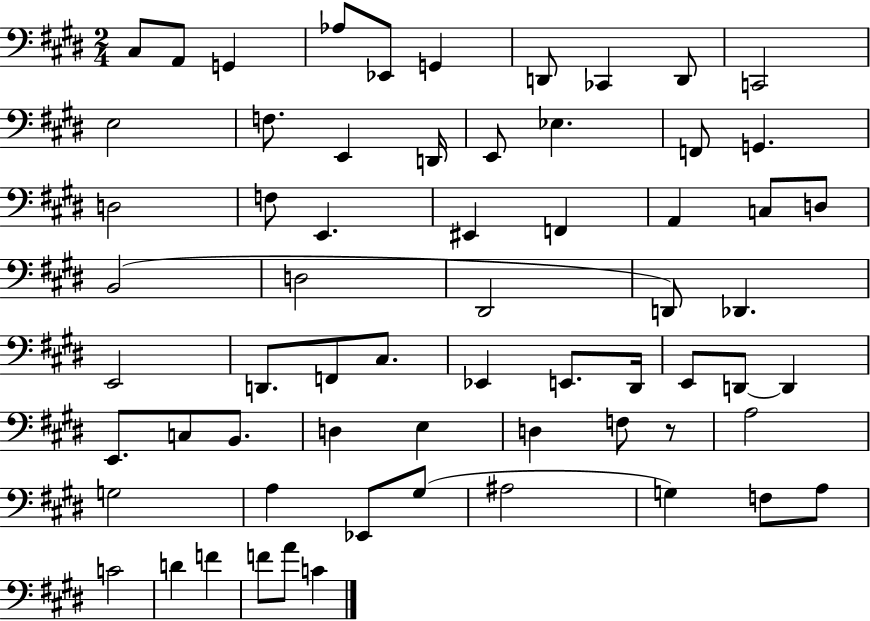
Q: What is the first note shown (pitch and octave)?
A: C#3